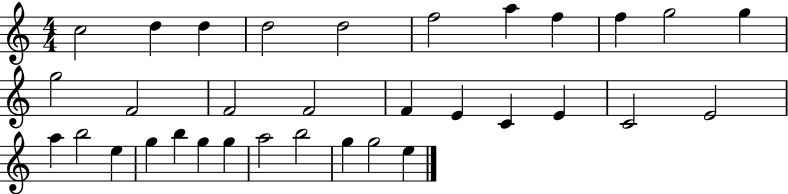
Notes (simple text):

C5/h D5/q D5/q D5/h D5/h F5/h A5/q F5/q F5/q G5/h G5/q G5/h F4/h F4/h F4/h F4/q E4/q C4/q E4/q C4/h E4/h A5/q B5/h E5/q G5/q B5/q G5/q G5/q A5/h B5/h G5/q G5/h E5/q